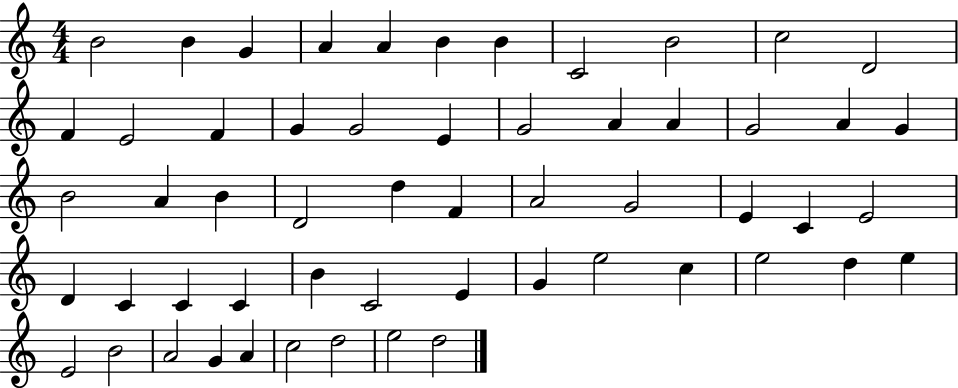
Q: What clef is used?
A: treble